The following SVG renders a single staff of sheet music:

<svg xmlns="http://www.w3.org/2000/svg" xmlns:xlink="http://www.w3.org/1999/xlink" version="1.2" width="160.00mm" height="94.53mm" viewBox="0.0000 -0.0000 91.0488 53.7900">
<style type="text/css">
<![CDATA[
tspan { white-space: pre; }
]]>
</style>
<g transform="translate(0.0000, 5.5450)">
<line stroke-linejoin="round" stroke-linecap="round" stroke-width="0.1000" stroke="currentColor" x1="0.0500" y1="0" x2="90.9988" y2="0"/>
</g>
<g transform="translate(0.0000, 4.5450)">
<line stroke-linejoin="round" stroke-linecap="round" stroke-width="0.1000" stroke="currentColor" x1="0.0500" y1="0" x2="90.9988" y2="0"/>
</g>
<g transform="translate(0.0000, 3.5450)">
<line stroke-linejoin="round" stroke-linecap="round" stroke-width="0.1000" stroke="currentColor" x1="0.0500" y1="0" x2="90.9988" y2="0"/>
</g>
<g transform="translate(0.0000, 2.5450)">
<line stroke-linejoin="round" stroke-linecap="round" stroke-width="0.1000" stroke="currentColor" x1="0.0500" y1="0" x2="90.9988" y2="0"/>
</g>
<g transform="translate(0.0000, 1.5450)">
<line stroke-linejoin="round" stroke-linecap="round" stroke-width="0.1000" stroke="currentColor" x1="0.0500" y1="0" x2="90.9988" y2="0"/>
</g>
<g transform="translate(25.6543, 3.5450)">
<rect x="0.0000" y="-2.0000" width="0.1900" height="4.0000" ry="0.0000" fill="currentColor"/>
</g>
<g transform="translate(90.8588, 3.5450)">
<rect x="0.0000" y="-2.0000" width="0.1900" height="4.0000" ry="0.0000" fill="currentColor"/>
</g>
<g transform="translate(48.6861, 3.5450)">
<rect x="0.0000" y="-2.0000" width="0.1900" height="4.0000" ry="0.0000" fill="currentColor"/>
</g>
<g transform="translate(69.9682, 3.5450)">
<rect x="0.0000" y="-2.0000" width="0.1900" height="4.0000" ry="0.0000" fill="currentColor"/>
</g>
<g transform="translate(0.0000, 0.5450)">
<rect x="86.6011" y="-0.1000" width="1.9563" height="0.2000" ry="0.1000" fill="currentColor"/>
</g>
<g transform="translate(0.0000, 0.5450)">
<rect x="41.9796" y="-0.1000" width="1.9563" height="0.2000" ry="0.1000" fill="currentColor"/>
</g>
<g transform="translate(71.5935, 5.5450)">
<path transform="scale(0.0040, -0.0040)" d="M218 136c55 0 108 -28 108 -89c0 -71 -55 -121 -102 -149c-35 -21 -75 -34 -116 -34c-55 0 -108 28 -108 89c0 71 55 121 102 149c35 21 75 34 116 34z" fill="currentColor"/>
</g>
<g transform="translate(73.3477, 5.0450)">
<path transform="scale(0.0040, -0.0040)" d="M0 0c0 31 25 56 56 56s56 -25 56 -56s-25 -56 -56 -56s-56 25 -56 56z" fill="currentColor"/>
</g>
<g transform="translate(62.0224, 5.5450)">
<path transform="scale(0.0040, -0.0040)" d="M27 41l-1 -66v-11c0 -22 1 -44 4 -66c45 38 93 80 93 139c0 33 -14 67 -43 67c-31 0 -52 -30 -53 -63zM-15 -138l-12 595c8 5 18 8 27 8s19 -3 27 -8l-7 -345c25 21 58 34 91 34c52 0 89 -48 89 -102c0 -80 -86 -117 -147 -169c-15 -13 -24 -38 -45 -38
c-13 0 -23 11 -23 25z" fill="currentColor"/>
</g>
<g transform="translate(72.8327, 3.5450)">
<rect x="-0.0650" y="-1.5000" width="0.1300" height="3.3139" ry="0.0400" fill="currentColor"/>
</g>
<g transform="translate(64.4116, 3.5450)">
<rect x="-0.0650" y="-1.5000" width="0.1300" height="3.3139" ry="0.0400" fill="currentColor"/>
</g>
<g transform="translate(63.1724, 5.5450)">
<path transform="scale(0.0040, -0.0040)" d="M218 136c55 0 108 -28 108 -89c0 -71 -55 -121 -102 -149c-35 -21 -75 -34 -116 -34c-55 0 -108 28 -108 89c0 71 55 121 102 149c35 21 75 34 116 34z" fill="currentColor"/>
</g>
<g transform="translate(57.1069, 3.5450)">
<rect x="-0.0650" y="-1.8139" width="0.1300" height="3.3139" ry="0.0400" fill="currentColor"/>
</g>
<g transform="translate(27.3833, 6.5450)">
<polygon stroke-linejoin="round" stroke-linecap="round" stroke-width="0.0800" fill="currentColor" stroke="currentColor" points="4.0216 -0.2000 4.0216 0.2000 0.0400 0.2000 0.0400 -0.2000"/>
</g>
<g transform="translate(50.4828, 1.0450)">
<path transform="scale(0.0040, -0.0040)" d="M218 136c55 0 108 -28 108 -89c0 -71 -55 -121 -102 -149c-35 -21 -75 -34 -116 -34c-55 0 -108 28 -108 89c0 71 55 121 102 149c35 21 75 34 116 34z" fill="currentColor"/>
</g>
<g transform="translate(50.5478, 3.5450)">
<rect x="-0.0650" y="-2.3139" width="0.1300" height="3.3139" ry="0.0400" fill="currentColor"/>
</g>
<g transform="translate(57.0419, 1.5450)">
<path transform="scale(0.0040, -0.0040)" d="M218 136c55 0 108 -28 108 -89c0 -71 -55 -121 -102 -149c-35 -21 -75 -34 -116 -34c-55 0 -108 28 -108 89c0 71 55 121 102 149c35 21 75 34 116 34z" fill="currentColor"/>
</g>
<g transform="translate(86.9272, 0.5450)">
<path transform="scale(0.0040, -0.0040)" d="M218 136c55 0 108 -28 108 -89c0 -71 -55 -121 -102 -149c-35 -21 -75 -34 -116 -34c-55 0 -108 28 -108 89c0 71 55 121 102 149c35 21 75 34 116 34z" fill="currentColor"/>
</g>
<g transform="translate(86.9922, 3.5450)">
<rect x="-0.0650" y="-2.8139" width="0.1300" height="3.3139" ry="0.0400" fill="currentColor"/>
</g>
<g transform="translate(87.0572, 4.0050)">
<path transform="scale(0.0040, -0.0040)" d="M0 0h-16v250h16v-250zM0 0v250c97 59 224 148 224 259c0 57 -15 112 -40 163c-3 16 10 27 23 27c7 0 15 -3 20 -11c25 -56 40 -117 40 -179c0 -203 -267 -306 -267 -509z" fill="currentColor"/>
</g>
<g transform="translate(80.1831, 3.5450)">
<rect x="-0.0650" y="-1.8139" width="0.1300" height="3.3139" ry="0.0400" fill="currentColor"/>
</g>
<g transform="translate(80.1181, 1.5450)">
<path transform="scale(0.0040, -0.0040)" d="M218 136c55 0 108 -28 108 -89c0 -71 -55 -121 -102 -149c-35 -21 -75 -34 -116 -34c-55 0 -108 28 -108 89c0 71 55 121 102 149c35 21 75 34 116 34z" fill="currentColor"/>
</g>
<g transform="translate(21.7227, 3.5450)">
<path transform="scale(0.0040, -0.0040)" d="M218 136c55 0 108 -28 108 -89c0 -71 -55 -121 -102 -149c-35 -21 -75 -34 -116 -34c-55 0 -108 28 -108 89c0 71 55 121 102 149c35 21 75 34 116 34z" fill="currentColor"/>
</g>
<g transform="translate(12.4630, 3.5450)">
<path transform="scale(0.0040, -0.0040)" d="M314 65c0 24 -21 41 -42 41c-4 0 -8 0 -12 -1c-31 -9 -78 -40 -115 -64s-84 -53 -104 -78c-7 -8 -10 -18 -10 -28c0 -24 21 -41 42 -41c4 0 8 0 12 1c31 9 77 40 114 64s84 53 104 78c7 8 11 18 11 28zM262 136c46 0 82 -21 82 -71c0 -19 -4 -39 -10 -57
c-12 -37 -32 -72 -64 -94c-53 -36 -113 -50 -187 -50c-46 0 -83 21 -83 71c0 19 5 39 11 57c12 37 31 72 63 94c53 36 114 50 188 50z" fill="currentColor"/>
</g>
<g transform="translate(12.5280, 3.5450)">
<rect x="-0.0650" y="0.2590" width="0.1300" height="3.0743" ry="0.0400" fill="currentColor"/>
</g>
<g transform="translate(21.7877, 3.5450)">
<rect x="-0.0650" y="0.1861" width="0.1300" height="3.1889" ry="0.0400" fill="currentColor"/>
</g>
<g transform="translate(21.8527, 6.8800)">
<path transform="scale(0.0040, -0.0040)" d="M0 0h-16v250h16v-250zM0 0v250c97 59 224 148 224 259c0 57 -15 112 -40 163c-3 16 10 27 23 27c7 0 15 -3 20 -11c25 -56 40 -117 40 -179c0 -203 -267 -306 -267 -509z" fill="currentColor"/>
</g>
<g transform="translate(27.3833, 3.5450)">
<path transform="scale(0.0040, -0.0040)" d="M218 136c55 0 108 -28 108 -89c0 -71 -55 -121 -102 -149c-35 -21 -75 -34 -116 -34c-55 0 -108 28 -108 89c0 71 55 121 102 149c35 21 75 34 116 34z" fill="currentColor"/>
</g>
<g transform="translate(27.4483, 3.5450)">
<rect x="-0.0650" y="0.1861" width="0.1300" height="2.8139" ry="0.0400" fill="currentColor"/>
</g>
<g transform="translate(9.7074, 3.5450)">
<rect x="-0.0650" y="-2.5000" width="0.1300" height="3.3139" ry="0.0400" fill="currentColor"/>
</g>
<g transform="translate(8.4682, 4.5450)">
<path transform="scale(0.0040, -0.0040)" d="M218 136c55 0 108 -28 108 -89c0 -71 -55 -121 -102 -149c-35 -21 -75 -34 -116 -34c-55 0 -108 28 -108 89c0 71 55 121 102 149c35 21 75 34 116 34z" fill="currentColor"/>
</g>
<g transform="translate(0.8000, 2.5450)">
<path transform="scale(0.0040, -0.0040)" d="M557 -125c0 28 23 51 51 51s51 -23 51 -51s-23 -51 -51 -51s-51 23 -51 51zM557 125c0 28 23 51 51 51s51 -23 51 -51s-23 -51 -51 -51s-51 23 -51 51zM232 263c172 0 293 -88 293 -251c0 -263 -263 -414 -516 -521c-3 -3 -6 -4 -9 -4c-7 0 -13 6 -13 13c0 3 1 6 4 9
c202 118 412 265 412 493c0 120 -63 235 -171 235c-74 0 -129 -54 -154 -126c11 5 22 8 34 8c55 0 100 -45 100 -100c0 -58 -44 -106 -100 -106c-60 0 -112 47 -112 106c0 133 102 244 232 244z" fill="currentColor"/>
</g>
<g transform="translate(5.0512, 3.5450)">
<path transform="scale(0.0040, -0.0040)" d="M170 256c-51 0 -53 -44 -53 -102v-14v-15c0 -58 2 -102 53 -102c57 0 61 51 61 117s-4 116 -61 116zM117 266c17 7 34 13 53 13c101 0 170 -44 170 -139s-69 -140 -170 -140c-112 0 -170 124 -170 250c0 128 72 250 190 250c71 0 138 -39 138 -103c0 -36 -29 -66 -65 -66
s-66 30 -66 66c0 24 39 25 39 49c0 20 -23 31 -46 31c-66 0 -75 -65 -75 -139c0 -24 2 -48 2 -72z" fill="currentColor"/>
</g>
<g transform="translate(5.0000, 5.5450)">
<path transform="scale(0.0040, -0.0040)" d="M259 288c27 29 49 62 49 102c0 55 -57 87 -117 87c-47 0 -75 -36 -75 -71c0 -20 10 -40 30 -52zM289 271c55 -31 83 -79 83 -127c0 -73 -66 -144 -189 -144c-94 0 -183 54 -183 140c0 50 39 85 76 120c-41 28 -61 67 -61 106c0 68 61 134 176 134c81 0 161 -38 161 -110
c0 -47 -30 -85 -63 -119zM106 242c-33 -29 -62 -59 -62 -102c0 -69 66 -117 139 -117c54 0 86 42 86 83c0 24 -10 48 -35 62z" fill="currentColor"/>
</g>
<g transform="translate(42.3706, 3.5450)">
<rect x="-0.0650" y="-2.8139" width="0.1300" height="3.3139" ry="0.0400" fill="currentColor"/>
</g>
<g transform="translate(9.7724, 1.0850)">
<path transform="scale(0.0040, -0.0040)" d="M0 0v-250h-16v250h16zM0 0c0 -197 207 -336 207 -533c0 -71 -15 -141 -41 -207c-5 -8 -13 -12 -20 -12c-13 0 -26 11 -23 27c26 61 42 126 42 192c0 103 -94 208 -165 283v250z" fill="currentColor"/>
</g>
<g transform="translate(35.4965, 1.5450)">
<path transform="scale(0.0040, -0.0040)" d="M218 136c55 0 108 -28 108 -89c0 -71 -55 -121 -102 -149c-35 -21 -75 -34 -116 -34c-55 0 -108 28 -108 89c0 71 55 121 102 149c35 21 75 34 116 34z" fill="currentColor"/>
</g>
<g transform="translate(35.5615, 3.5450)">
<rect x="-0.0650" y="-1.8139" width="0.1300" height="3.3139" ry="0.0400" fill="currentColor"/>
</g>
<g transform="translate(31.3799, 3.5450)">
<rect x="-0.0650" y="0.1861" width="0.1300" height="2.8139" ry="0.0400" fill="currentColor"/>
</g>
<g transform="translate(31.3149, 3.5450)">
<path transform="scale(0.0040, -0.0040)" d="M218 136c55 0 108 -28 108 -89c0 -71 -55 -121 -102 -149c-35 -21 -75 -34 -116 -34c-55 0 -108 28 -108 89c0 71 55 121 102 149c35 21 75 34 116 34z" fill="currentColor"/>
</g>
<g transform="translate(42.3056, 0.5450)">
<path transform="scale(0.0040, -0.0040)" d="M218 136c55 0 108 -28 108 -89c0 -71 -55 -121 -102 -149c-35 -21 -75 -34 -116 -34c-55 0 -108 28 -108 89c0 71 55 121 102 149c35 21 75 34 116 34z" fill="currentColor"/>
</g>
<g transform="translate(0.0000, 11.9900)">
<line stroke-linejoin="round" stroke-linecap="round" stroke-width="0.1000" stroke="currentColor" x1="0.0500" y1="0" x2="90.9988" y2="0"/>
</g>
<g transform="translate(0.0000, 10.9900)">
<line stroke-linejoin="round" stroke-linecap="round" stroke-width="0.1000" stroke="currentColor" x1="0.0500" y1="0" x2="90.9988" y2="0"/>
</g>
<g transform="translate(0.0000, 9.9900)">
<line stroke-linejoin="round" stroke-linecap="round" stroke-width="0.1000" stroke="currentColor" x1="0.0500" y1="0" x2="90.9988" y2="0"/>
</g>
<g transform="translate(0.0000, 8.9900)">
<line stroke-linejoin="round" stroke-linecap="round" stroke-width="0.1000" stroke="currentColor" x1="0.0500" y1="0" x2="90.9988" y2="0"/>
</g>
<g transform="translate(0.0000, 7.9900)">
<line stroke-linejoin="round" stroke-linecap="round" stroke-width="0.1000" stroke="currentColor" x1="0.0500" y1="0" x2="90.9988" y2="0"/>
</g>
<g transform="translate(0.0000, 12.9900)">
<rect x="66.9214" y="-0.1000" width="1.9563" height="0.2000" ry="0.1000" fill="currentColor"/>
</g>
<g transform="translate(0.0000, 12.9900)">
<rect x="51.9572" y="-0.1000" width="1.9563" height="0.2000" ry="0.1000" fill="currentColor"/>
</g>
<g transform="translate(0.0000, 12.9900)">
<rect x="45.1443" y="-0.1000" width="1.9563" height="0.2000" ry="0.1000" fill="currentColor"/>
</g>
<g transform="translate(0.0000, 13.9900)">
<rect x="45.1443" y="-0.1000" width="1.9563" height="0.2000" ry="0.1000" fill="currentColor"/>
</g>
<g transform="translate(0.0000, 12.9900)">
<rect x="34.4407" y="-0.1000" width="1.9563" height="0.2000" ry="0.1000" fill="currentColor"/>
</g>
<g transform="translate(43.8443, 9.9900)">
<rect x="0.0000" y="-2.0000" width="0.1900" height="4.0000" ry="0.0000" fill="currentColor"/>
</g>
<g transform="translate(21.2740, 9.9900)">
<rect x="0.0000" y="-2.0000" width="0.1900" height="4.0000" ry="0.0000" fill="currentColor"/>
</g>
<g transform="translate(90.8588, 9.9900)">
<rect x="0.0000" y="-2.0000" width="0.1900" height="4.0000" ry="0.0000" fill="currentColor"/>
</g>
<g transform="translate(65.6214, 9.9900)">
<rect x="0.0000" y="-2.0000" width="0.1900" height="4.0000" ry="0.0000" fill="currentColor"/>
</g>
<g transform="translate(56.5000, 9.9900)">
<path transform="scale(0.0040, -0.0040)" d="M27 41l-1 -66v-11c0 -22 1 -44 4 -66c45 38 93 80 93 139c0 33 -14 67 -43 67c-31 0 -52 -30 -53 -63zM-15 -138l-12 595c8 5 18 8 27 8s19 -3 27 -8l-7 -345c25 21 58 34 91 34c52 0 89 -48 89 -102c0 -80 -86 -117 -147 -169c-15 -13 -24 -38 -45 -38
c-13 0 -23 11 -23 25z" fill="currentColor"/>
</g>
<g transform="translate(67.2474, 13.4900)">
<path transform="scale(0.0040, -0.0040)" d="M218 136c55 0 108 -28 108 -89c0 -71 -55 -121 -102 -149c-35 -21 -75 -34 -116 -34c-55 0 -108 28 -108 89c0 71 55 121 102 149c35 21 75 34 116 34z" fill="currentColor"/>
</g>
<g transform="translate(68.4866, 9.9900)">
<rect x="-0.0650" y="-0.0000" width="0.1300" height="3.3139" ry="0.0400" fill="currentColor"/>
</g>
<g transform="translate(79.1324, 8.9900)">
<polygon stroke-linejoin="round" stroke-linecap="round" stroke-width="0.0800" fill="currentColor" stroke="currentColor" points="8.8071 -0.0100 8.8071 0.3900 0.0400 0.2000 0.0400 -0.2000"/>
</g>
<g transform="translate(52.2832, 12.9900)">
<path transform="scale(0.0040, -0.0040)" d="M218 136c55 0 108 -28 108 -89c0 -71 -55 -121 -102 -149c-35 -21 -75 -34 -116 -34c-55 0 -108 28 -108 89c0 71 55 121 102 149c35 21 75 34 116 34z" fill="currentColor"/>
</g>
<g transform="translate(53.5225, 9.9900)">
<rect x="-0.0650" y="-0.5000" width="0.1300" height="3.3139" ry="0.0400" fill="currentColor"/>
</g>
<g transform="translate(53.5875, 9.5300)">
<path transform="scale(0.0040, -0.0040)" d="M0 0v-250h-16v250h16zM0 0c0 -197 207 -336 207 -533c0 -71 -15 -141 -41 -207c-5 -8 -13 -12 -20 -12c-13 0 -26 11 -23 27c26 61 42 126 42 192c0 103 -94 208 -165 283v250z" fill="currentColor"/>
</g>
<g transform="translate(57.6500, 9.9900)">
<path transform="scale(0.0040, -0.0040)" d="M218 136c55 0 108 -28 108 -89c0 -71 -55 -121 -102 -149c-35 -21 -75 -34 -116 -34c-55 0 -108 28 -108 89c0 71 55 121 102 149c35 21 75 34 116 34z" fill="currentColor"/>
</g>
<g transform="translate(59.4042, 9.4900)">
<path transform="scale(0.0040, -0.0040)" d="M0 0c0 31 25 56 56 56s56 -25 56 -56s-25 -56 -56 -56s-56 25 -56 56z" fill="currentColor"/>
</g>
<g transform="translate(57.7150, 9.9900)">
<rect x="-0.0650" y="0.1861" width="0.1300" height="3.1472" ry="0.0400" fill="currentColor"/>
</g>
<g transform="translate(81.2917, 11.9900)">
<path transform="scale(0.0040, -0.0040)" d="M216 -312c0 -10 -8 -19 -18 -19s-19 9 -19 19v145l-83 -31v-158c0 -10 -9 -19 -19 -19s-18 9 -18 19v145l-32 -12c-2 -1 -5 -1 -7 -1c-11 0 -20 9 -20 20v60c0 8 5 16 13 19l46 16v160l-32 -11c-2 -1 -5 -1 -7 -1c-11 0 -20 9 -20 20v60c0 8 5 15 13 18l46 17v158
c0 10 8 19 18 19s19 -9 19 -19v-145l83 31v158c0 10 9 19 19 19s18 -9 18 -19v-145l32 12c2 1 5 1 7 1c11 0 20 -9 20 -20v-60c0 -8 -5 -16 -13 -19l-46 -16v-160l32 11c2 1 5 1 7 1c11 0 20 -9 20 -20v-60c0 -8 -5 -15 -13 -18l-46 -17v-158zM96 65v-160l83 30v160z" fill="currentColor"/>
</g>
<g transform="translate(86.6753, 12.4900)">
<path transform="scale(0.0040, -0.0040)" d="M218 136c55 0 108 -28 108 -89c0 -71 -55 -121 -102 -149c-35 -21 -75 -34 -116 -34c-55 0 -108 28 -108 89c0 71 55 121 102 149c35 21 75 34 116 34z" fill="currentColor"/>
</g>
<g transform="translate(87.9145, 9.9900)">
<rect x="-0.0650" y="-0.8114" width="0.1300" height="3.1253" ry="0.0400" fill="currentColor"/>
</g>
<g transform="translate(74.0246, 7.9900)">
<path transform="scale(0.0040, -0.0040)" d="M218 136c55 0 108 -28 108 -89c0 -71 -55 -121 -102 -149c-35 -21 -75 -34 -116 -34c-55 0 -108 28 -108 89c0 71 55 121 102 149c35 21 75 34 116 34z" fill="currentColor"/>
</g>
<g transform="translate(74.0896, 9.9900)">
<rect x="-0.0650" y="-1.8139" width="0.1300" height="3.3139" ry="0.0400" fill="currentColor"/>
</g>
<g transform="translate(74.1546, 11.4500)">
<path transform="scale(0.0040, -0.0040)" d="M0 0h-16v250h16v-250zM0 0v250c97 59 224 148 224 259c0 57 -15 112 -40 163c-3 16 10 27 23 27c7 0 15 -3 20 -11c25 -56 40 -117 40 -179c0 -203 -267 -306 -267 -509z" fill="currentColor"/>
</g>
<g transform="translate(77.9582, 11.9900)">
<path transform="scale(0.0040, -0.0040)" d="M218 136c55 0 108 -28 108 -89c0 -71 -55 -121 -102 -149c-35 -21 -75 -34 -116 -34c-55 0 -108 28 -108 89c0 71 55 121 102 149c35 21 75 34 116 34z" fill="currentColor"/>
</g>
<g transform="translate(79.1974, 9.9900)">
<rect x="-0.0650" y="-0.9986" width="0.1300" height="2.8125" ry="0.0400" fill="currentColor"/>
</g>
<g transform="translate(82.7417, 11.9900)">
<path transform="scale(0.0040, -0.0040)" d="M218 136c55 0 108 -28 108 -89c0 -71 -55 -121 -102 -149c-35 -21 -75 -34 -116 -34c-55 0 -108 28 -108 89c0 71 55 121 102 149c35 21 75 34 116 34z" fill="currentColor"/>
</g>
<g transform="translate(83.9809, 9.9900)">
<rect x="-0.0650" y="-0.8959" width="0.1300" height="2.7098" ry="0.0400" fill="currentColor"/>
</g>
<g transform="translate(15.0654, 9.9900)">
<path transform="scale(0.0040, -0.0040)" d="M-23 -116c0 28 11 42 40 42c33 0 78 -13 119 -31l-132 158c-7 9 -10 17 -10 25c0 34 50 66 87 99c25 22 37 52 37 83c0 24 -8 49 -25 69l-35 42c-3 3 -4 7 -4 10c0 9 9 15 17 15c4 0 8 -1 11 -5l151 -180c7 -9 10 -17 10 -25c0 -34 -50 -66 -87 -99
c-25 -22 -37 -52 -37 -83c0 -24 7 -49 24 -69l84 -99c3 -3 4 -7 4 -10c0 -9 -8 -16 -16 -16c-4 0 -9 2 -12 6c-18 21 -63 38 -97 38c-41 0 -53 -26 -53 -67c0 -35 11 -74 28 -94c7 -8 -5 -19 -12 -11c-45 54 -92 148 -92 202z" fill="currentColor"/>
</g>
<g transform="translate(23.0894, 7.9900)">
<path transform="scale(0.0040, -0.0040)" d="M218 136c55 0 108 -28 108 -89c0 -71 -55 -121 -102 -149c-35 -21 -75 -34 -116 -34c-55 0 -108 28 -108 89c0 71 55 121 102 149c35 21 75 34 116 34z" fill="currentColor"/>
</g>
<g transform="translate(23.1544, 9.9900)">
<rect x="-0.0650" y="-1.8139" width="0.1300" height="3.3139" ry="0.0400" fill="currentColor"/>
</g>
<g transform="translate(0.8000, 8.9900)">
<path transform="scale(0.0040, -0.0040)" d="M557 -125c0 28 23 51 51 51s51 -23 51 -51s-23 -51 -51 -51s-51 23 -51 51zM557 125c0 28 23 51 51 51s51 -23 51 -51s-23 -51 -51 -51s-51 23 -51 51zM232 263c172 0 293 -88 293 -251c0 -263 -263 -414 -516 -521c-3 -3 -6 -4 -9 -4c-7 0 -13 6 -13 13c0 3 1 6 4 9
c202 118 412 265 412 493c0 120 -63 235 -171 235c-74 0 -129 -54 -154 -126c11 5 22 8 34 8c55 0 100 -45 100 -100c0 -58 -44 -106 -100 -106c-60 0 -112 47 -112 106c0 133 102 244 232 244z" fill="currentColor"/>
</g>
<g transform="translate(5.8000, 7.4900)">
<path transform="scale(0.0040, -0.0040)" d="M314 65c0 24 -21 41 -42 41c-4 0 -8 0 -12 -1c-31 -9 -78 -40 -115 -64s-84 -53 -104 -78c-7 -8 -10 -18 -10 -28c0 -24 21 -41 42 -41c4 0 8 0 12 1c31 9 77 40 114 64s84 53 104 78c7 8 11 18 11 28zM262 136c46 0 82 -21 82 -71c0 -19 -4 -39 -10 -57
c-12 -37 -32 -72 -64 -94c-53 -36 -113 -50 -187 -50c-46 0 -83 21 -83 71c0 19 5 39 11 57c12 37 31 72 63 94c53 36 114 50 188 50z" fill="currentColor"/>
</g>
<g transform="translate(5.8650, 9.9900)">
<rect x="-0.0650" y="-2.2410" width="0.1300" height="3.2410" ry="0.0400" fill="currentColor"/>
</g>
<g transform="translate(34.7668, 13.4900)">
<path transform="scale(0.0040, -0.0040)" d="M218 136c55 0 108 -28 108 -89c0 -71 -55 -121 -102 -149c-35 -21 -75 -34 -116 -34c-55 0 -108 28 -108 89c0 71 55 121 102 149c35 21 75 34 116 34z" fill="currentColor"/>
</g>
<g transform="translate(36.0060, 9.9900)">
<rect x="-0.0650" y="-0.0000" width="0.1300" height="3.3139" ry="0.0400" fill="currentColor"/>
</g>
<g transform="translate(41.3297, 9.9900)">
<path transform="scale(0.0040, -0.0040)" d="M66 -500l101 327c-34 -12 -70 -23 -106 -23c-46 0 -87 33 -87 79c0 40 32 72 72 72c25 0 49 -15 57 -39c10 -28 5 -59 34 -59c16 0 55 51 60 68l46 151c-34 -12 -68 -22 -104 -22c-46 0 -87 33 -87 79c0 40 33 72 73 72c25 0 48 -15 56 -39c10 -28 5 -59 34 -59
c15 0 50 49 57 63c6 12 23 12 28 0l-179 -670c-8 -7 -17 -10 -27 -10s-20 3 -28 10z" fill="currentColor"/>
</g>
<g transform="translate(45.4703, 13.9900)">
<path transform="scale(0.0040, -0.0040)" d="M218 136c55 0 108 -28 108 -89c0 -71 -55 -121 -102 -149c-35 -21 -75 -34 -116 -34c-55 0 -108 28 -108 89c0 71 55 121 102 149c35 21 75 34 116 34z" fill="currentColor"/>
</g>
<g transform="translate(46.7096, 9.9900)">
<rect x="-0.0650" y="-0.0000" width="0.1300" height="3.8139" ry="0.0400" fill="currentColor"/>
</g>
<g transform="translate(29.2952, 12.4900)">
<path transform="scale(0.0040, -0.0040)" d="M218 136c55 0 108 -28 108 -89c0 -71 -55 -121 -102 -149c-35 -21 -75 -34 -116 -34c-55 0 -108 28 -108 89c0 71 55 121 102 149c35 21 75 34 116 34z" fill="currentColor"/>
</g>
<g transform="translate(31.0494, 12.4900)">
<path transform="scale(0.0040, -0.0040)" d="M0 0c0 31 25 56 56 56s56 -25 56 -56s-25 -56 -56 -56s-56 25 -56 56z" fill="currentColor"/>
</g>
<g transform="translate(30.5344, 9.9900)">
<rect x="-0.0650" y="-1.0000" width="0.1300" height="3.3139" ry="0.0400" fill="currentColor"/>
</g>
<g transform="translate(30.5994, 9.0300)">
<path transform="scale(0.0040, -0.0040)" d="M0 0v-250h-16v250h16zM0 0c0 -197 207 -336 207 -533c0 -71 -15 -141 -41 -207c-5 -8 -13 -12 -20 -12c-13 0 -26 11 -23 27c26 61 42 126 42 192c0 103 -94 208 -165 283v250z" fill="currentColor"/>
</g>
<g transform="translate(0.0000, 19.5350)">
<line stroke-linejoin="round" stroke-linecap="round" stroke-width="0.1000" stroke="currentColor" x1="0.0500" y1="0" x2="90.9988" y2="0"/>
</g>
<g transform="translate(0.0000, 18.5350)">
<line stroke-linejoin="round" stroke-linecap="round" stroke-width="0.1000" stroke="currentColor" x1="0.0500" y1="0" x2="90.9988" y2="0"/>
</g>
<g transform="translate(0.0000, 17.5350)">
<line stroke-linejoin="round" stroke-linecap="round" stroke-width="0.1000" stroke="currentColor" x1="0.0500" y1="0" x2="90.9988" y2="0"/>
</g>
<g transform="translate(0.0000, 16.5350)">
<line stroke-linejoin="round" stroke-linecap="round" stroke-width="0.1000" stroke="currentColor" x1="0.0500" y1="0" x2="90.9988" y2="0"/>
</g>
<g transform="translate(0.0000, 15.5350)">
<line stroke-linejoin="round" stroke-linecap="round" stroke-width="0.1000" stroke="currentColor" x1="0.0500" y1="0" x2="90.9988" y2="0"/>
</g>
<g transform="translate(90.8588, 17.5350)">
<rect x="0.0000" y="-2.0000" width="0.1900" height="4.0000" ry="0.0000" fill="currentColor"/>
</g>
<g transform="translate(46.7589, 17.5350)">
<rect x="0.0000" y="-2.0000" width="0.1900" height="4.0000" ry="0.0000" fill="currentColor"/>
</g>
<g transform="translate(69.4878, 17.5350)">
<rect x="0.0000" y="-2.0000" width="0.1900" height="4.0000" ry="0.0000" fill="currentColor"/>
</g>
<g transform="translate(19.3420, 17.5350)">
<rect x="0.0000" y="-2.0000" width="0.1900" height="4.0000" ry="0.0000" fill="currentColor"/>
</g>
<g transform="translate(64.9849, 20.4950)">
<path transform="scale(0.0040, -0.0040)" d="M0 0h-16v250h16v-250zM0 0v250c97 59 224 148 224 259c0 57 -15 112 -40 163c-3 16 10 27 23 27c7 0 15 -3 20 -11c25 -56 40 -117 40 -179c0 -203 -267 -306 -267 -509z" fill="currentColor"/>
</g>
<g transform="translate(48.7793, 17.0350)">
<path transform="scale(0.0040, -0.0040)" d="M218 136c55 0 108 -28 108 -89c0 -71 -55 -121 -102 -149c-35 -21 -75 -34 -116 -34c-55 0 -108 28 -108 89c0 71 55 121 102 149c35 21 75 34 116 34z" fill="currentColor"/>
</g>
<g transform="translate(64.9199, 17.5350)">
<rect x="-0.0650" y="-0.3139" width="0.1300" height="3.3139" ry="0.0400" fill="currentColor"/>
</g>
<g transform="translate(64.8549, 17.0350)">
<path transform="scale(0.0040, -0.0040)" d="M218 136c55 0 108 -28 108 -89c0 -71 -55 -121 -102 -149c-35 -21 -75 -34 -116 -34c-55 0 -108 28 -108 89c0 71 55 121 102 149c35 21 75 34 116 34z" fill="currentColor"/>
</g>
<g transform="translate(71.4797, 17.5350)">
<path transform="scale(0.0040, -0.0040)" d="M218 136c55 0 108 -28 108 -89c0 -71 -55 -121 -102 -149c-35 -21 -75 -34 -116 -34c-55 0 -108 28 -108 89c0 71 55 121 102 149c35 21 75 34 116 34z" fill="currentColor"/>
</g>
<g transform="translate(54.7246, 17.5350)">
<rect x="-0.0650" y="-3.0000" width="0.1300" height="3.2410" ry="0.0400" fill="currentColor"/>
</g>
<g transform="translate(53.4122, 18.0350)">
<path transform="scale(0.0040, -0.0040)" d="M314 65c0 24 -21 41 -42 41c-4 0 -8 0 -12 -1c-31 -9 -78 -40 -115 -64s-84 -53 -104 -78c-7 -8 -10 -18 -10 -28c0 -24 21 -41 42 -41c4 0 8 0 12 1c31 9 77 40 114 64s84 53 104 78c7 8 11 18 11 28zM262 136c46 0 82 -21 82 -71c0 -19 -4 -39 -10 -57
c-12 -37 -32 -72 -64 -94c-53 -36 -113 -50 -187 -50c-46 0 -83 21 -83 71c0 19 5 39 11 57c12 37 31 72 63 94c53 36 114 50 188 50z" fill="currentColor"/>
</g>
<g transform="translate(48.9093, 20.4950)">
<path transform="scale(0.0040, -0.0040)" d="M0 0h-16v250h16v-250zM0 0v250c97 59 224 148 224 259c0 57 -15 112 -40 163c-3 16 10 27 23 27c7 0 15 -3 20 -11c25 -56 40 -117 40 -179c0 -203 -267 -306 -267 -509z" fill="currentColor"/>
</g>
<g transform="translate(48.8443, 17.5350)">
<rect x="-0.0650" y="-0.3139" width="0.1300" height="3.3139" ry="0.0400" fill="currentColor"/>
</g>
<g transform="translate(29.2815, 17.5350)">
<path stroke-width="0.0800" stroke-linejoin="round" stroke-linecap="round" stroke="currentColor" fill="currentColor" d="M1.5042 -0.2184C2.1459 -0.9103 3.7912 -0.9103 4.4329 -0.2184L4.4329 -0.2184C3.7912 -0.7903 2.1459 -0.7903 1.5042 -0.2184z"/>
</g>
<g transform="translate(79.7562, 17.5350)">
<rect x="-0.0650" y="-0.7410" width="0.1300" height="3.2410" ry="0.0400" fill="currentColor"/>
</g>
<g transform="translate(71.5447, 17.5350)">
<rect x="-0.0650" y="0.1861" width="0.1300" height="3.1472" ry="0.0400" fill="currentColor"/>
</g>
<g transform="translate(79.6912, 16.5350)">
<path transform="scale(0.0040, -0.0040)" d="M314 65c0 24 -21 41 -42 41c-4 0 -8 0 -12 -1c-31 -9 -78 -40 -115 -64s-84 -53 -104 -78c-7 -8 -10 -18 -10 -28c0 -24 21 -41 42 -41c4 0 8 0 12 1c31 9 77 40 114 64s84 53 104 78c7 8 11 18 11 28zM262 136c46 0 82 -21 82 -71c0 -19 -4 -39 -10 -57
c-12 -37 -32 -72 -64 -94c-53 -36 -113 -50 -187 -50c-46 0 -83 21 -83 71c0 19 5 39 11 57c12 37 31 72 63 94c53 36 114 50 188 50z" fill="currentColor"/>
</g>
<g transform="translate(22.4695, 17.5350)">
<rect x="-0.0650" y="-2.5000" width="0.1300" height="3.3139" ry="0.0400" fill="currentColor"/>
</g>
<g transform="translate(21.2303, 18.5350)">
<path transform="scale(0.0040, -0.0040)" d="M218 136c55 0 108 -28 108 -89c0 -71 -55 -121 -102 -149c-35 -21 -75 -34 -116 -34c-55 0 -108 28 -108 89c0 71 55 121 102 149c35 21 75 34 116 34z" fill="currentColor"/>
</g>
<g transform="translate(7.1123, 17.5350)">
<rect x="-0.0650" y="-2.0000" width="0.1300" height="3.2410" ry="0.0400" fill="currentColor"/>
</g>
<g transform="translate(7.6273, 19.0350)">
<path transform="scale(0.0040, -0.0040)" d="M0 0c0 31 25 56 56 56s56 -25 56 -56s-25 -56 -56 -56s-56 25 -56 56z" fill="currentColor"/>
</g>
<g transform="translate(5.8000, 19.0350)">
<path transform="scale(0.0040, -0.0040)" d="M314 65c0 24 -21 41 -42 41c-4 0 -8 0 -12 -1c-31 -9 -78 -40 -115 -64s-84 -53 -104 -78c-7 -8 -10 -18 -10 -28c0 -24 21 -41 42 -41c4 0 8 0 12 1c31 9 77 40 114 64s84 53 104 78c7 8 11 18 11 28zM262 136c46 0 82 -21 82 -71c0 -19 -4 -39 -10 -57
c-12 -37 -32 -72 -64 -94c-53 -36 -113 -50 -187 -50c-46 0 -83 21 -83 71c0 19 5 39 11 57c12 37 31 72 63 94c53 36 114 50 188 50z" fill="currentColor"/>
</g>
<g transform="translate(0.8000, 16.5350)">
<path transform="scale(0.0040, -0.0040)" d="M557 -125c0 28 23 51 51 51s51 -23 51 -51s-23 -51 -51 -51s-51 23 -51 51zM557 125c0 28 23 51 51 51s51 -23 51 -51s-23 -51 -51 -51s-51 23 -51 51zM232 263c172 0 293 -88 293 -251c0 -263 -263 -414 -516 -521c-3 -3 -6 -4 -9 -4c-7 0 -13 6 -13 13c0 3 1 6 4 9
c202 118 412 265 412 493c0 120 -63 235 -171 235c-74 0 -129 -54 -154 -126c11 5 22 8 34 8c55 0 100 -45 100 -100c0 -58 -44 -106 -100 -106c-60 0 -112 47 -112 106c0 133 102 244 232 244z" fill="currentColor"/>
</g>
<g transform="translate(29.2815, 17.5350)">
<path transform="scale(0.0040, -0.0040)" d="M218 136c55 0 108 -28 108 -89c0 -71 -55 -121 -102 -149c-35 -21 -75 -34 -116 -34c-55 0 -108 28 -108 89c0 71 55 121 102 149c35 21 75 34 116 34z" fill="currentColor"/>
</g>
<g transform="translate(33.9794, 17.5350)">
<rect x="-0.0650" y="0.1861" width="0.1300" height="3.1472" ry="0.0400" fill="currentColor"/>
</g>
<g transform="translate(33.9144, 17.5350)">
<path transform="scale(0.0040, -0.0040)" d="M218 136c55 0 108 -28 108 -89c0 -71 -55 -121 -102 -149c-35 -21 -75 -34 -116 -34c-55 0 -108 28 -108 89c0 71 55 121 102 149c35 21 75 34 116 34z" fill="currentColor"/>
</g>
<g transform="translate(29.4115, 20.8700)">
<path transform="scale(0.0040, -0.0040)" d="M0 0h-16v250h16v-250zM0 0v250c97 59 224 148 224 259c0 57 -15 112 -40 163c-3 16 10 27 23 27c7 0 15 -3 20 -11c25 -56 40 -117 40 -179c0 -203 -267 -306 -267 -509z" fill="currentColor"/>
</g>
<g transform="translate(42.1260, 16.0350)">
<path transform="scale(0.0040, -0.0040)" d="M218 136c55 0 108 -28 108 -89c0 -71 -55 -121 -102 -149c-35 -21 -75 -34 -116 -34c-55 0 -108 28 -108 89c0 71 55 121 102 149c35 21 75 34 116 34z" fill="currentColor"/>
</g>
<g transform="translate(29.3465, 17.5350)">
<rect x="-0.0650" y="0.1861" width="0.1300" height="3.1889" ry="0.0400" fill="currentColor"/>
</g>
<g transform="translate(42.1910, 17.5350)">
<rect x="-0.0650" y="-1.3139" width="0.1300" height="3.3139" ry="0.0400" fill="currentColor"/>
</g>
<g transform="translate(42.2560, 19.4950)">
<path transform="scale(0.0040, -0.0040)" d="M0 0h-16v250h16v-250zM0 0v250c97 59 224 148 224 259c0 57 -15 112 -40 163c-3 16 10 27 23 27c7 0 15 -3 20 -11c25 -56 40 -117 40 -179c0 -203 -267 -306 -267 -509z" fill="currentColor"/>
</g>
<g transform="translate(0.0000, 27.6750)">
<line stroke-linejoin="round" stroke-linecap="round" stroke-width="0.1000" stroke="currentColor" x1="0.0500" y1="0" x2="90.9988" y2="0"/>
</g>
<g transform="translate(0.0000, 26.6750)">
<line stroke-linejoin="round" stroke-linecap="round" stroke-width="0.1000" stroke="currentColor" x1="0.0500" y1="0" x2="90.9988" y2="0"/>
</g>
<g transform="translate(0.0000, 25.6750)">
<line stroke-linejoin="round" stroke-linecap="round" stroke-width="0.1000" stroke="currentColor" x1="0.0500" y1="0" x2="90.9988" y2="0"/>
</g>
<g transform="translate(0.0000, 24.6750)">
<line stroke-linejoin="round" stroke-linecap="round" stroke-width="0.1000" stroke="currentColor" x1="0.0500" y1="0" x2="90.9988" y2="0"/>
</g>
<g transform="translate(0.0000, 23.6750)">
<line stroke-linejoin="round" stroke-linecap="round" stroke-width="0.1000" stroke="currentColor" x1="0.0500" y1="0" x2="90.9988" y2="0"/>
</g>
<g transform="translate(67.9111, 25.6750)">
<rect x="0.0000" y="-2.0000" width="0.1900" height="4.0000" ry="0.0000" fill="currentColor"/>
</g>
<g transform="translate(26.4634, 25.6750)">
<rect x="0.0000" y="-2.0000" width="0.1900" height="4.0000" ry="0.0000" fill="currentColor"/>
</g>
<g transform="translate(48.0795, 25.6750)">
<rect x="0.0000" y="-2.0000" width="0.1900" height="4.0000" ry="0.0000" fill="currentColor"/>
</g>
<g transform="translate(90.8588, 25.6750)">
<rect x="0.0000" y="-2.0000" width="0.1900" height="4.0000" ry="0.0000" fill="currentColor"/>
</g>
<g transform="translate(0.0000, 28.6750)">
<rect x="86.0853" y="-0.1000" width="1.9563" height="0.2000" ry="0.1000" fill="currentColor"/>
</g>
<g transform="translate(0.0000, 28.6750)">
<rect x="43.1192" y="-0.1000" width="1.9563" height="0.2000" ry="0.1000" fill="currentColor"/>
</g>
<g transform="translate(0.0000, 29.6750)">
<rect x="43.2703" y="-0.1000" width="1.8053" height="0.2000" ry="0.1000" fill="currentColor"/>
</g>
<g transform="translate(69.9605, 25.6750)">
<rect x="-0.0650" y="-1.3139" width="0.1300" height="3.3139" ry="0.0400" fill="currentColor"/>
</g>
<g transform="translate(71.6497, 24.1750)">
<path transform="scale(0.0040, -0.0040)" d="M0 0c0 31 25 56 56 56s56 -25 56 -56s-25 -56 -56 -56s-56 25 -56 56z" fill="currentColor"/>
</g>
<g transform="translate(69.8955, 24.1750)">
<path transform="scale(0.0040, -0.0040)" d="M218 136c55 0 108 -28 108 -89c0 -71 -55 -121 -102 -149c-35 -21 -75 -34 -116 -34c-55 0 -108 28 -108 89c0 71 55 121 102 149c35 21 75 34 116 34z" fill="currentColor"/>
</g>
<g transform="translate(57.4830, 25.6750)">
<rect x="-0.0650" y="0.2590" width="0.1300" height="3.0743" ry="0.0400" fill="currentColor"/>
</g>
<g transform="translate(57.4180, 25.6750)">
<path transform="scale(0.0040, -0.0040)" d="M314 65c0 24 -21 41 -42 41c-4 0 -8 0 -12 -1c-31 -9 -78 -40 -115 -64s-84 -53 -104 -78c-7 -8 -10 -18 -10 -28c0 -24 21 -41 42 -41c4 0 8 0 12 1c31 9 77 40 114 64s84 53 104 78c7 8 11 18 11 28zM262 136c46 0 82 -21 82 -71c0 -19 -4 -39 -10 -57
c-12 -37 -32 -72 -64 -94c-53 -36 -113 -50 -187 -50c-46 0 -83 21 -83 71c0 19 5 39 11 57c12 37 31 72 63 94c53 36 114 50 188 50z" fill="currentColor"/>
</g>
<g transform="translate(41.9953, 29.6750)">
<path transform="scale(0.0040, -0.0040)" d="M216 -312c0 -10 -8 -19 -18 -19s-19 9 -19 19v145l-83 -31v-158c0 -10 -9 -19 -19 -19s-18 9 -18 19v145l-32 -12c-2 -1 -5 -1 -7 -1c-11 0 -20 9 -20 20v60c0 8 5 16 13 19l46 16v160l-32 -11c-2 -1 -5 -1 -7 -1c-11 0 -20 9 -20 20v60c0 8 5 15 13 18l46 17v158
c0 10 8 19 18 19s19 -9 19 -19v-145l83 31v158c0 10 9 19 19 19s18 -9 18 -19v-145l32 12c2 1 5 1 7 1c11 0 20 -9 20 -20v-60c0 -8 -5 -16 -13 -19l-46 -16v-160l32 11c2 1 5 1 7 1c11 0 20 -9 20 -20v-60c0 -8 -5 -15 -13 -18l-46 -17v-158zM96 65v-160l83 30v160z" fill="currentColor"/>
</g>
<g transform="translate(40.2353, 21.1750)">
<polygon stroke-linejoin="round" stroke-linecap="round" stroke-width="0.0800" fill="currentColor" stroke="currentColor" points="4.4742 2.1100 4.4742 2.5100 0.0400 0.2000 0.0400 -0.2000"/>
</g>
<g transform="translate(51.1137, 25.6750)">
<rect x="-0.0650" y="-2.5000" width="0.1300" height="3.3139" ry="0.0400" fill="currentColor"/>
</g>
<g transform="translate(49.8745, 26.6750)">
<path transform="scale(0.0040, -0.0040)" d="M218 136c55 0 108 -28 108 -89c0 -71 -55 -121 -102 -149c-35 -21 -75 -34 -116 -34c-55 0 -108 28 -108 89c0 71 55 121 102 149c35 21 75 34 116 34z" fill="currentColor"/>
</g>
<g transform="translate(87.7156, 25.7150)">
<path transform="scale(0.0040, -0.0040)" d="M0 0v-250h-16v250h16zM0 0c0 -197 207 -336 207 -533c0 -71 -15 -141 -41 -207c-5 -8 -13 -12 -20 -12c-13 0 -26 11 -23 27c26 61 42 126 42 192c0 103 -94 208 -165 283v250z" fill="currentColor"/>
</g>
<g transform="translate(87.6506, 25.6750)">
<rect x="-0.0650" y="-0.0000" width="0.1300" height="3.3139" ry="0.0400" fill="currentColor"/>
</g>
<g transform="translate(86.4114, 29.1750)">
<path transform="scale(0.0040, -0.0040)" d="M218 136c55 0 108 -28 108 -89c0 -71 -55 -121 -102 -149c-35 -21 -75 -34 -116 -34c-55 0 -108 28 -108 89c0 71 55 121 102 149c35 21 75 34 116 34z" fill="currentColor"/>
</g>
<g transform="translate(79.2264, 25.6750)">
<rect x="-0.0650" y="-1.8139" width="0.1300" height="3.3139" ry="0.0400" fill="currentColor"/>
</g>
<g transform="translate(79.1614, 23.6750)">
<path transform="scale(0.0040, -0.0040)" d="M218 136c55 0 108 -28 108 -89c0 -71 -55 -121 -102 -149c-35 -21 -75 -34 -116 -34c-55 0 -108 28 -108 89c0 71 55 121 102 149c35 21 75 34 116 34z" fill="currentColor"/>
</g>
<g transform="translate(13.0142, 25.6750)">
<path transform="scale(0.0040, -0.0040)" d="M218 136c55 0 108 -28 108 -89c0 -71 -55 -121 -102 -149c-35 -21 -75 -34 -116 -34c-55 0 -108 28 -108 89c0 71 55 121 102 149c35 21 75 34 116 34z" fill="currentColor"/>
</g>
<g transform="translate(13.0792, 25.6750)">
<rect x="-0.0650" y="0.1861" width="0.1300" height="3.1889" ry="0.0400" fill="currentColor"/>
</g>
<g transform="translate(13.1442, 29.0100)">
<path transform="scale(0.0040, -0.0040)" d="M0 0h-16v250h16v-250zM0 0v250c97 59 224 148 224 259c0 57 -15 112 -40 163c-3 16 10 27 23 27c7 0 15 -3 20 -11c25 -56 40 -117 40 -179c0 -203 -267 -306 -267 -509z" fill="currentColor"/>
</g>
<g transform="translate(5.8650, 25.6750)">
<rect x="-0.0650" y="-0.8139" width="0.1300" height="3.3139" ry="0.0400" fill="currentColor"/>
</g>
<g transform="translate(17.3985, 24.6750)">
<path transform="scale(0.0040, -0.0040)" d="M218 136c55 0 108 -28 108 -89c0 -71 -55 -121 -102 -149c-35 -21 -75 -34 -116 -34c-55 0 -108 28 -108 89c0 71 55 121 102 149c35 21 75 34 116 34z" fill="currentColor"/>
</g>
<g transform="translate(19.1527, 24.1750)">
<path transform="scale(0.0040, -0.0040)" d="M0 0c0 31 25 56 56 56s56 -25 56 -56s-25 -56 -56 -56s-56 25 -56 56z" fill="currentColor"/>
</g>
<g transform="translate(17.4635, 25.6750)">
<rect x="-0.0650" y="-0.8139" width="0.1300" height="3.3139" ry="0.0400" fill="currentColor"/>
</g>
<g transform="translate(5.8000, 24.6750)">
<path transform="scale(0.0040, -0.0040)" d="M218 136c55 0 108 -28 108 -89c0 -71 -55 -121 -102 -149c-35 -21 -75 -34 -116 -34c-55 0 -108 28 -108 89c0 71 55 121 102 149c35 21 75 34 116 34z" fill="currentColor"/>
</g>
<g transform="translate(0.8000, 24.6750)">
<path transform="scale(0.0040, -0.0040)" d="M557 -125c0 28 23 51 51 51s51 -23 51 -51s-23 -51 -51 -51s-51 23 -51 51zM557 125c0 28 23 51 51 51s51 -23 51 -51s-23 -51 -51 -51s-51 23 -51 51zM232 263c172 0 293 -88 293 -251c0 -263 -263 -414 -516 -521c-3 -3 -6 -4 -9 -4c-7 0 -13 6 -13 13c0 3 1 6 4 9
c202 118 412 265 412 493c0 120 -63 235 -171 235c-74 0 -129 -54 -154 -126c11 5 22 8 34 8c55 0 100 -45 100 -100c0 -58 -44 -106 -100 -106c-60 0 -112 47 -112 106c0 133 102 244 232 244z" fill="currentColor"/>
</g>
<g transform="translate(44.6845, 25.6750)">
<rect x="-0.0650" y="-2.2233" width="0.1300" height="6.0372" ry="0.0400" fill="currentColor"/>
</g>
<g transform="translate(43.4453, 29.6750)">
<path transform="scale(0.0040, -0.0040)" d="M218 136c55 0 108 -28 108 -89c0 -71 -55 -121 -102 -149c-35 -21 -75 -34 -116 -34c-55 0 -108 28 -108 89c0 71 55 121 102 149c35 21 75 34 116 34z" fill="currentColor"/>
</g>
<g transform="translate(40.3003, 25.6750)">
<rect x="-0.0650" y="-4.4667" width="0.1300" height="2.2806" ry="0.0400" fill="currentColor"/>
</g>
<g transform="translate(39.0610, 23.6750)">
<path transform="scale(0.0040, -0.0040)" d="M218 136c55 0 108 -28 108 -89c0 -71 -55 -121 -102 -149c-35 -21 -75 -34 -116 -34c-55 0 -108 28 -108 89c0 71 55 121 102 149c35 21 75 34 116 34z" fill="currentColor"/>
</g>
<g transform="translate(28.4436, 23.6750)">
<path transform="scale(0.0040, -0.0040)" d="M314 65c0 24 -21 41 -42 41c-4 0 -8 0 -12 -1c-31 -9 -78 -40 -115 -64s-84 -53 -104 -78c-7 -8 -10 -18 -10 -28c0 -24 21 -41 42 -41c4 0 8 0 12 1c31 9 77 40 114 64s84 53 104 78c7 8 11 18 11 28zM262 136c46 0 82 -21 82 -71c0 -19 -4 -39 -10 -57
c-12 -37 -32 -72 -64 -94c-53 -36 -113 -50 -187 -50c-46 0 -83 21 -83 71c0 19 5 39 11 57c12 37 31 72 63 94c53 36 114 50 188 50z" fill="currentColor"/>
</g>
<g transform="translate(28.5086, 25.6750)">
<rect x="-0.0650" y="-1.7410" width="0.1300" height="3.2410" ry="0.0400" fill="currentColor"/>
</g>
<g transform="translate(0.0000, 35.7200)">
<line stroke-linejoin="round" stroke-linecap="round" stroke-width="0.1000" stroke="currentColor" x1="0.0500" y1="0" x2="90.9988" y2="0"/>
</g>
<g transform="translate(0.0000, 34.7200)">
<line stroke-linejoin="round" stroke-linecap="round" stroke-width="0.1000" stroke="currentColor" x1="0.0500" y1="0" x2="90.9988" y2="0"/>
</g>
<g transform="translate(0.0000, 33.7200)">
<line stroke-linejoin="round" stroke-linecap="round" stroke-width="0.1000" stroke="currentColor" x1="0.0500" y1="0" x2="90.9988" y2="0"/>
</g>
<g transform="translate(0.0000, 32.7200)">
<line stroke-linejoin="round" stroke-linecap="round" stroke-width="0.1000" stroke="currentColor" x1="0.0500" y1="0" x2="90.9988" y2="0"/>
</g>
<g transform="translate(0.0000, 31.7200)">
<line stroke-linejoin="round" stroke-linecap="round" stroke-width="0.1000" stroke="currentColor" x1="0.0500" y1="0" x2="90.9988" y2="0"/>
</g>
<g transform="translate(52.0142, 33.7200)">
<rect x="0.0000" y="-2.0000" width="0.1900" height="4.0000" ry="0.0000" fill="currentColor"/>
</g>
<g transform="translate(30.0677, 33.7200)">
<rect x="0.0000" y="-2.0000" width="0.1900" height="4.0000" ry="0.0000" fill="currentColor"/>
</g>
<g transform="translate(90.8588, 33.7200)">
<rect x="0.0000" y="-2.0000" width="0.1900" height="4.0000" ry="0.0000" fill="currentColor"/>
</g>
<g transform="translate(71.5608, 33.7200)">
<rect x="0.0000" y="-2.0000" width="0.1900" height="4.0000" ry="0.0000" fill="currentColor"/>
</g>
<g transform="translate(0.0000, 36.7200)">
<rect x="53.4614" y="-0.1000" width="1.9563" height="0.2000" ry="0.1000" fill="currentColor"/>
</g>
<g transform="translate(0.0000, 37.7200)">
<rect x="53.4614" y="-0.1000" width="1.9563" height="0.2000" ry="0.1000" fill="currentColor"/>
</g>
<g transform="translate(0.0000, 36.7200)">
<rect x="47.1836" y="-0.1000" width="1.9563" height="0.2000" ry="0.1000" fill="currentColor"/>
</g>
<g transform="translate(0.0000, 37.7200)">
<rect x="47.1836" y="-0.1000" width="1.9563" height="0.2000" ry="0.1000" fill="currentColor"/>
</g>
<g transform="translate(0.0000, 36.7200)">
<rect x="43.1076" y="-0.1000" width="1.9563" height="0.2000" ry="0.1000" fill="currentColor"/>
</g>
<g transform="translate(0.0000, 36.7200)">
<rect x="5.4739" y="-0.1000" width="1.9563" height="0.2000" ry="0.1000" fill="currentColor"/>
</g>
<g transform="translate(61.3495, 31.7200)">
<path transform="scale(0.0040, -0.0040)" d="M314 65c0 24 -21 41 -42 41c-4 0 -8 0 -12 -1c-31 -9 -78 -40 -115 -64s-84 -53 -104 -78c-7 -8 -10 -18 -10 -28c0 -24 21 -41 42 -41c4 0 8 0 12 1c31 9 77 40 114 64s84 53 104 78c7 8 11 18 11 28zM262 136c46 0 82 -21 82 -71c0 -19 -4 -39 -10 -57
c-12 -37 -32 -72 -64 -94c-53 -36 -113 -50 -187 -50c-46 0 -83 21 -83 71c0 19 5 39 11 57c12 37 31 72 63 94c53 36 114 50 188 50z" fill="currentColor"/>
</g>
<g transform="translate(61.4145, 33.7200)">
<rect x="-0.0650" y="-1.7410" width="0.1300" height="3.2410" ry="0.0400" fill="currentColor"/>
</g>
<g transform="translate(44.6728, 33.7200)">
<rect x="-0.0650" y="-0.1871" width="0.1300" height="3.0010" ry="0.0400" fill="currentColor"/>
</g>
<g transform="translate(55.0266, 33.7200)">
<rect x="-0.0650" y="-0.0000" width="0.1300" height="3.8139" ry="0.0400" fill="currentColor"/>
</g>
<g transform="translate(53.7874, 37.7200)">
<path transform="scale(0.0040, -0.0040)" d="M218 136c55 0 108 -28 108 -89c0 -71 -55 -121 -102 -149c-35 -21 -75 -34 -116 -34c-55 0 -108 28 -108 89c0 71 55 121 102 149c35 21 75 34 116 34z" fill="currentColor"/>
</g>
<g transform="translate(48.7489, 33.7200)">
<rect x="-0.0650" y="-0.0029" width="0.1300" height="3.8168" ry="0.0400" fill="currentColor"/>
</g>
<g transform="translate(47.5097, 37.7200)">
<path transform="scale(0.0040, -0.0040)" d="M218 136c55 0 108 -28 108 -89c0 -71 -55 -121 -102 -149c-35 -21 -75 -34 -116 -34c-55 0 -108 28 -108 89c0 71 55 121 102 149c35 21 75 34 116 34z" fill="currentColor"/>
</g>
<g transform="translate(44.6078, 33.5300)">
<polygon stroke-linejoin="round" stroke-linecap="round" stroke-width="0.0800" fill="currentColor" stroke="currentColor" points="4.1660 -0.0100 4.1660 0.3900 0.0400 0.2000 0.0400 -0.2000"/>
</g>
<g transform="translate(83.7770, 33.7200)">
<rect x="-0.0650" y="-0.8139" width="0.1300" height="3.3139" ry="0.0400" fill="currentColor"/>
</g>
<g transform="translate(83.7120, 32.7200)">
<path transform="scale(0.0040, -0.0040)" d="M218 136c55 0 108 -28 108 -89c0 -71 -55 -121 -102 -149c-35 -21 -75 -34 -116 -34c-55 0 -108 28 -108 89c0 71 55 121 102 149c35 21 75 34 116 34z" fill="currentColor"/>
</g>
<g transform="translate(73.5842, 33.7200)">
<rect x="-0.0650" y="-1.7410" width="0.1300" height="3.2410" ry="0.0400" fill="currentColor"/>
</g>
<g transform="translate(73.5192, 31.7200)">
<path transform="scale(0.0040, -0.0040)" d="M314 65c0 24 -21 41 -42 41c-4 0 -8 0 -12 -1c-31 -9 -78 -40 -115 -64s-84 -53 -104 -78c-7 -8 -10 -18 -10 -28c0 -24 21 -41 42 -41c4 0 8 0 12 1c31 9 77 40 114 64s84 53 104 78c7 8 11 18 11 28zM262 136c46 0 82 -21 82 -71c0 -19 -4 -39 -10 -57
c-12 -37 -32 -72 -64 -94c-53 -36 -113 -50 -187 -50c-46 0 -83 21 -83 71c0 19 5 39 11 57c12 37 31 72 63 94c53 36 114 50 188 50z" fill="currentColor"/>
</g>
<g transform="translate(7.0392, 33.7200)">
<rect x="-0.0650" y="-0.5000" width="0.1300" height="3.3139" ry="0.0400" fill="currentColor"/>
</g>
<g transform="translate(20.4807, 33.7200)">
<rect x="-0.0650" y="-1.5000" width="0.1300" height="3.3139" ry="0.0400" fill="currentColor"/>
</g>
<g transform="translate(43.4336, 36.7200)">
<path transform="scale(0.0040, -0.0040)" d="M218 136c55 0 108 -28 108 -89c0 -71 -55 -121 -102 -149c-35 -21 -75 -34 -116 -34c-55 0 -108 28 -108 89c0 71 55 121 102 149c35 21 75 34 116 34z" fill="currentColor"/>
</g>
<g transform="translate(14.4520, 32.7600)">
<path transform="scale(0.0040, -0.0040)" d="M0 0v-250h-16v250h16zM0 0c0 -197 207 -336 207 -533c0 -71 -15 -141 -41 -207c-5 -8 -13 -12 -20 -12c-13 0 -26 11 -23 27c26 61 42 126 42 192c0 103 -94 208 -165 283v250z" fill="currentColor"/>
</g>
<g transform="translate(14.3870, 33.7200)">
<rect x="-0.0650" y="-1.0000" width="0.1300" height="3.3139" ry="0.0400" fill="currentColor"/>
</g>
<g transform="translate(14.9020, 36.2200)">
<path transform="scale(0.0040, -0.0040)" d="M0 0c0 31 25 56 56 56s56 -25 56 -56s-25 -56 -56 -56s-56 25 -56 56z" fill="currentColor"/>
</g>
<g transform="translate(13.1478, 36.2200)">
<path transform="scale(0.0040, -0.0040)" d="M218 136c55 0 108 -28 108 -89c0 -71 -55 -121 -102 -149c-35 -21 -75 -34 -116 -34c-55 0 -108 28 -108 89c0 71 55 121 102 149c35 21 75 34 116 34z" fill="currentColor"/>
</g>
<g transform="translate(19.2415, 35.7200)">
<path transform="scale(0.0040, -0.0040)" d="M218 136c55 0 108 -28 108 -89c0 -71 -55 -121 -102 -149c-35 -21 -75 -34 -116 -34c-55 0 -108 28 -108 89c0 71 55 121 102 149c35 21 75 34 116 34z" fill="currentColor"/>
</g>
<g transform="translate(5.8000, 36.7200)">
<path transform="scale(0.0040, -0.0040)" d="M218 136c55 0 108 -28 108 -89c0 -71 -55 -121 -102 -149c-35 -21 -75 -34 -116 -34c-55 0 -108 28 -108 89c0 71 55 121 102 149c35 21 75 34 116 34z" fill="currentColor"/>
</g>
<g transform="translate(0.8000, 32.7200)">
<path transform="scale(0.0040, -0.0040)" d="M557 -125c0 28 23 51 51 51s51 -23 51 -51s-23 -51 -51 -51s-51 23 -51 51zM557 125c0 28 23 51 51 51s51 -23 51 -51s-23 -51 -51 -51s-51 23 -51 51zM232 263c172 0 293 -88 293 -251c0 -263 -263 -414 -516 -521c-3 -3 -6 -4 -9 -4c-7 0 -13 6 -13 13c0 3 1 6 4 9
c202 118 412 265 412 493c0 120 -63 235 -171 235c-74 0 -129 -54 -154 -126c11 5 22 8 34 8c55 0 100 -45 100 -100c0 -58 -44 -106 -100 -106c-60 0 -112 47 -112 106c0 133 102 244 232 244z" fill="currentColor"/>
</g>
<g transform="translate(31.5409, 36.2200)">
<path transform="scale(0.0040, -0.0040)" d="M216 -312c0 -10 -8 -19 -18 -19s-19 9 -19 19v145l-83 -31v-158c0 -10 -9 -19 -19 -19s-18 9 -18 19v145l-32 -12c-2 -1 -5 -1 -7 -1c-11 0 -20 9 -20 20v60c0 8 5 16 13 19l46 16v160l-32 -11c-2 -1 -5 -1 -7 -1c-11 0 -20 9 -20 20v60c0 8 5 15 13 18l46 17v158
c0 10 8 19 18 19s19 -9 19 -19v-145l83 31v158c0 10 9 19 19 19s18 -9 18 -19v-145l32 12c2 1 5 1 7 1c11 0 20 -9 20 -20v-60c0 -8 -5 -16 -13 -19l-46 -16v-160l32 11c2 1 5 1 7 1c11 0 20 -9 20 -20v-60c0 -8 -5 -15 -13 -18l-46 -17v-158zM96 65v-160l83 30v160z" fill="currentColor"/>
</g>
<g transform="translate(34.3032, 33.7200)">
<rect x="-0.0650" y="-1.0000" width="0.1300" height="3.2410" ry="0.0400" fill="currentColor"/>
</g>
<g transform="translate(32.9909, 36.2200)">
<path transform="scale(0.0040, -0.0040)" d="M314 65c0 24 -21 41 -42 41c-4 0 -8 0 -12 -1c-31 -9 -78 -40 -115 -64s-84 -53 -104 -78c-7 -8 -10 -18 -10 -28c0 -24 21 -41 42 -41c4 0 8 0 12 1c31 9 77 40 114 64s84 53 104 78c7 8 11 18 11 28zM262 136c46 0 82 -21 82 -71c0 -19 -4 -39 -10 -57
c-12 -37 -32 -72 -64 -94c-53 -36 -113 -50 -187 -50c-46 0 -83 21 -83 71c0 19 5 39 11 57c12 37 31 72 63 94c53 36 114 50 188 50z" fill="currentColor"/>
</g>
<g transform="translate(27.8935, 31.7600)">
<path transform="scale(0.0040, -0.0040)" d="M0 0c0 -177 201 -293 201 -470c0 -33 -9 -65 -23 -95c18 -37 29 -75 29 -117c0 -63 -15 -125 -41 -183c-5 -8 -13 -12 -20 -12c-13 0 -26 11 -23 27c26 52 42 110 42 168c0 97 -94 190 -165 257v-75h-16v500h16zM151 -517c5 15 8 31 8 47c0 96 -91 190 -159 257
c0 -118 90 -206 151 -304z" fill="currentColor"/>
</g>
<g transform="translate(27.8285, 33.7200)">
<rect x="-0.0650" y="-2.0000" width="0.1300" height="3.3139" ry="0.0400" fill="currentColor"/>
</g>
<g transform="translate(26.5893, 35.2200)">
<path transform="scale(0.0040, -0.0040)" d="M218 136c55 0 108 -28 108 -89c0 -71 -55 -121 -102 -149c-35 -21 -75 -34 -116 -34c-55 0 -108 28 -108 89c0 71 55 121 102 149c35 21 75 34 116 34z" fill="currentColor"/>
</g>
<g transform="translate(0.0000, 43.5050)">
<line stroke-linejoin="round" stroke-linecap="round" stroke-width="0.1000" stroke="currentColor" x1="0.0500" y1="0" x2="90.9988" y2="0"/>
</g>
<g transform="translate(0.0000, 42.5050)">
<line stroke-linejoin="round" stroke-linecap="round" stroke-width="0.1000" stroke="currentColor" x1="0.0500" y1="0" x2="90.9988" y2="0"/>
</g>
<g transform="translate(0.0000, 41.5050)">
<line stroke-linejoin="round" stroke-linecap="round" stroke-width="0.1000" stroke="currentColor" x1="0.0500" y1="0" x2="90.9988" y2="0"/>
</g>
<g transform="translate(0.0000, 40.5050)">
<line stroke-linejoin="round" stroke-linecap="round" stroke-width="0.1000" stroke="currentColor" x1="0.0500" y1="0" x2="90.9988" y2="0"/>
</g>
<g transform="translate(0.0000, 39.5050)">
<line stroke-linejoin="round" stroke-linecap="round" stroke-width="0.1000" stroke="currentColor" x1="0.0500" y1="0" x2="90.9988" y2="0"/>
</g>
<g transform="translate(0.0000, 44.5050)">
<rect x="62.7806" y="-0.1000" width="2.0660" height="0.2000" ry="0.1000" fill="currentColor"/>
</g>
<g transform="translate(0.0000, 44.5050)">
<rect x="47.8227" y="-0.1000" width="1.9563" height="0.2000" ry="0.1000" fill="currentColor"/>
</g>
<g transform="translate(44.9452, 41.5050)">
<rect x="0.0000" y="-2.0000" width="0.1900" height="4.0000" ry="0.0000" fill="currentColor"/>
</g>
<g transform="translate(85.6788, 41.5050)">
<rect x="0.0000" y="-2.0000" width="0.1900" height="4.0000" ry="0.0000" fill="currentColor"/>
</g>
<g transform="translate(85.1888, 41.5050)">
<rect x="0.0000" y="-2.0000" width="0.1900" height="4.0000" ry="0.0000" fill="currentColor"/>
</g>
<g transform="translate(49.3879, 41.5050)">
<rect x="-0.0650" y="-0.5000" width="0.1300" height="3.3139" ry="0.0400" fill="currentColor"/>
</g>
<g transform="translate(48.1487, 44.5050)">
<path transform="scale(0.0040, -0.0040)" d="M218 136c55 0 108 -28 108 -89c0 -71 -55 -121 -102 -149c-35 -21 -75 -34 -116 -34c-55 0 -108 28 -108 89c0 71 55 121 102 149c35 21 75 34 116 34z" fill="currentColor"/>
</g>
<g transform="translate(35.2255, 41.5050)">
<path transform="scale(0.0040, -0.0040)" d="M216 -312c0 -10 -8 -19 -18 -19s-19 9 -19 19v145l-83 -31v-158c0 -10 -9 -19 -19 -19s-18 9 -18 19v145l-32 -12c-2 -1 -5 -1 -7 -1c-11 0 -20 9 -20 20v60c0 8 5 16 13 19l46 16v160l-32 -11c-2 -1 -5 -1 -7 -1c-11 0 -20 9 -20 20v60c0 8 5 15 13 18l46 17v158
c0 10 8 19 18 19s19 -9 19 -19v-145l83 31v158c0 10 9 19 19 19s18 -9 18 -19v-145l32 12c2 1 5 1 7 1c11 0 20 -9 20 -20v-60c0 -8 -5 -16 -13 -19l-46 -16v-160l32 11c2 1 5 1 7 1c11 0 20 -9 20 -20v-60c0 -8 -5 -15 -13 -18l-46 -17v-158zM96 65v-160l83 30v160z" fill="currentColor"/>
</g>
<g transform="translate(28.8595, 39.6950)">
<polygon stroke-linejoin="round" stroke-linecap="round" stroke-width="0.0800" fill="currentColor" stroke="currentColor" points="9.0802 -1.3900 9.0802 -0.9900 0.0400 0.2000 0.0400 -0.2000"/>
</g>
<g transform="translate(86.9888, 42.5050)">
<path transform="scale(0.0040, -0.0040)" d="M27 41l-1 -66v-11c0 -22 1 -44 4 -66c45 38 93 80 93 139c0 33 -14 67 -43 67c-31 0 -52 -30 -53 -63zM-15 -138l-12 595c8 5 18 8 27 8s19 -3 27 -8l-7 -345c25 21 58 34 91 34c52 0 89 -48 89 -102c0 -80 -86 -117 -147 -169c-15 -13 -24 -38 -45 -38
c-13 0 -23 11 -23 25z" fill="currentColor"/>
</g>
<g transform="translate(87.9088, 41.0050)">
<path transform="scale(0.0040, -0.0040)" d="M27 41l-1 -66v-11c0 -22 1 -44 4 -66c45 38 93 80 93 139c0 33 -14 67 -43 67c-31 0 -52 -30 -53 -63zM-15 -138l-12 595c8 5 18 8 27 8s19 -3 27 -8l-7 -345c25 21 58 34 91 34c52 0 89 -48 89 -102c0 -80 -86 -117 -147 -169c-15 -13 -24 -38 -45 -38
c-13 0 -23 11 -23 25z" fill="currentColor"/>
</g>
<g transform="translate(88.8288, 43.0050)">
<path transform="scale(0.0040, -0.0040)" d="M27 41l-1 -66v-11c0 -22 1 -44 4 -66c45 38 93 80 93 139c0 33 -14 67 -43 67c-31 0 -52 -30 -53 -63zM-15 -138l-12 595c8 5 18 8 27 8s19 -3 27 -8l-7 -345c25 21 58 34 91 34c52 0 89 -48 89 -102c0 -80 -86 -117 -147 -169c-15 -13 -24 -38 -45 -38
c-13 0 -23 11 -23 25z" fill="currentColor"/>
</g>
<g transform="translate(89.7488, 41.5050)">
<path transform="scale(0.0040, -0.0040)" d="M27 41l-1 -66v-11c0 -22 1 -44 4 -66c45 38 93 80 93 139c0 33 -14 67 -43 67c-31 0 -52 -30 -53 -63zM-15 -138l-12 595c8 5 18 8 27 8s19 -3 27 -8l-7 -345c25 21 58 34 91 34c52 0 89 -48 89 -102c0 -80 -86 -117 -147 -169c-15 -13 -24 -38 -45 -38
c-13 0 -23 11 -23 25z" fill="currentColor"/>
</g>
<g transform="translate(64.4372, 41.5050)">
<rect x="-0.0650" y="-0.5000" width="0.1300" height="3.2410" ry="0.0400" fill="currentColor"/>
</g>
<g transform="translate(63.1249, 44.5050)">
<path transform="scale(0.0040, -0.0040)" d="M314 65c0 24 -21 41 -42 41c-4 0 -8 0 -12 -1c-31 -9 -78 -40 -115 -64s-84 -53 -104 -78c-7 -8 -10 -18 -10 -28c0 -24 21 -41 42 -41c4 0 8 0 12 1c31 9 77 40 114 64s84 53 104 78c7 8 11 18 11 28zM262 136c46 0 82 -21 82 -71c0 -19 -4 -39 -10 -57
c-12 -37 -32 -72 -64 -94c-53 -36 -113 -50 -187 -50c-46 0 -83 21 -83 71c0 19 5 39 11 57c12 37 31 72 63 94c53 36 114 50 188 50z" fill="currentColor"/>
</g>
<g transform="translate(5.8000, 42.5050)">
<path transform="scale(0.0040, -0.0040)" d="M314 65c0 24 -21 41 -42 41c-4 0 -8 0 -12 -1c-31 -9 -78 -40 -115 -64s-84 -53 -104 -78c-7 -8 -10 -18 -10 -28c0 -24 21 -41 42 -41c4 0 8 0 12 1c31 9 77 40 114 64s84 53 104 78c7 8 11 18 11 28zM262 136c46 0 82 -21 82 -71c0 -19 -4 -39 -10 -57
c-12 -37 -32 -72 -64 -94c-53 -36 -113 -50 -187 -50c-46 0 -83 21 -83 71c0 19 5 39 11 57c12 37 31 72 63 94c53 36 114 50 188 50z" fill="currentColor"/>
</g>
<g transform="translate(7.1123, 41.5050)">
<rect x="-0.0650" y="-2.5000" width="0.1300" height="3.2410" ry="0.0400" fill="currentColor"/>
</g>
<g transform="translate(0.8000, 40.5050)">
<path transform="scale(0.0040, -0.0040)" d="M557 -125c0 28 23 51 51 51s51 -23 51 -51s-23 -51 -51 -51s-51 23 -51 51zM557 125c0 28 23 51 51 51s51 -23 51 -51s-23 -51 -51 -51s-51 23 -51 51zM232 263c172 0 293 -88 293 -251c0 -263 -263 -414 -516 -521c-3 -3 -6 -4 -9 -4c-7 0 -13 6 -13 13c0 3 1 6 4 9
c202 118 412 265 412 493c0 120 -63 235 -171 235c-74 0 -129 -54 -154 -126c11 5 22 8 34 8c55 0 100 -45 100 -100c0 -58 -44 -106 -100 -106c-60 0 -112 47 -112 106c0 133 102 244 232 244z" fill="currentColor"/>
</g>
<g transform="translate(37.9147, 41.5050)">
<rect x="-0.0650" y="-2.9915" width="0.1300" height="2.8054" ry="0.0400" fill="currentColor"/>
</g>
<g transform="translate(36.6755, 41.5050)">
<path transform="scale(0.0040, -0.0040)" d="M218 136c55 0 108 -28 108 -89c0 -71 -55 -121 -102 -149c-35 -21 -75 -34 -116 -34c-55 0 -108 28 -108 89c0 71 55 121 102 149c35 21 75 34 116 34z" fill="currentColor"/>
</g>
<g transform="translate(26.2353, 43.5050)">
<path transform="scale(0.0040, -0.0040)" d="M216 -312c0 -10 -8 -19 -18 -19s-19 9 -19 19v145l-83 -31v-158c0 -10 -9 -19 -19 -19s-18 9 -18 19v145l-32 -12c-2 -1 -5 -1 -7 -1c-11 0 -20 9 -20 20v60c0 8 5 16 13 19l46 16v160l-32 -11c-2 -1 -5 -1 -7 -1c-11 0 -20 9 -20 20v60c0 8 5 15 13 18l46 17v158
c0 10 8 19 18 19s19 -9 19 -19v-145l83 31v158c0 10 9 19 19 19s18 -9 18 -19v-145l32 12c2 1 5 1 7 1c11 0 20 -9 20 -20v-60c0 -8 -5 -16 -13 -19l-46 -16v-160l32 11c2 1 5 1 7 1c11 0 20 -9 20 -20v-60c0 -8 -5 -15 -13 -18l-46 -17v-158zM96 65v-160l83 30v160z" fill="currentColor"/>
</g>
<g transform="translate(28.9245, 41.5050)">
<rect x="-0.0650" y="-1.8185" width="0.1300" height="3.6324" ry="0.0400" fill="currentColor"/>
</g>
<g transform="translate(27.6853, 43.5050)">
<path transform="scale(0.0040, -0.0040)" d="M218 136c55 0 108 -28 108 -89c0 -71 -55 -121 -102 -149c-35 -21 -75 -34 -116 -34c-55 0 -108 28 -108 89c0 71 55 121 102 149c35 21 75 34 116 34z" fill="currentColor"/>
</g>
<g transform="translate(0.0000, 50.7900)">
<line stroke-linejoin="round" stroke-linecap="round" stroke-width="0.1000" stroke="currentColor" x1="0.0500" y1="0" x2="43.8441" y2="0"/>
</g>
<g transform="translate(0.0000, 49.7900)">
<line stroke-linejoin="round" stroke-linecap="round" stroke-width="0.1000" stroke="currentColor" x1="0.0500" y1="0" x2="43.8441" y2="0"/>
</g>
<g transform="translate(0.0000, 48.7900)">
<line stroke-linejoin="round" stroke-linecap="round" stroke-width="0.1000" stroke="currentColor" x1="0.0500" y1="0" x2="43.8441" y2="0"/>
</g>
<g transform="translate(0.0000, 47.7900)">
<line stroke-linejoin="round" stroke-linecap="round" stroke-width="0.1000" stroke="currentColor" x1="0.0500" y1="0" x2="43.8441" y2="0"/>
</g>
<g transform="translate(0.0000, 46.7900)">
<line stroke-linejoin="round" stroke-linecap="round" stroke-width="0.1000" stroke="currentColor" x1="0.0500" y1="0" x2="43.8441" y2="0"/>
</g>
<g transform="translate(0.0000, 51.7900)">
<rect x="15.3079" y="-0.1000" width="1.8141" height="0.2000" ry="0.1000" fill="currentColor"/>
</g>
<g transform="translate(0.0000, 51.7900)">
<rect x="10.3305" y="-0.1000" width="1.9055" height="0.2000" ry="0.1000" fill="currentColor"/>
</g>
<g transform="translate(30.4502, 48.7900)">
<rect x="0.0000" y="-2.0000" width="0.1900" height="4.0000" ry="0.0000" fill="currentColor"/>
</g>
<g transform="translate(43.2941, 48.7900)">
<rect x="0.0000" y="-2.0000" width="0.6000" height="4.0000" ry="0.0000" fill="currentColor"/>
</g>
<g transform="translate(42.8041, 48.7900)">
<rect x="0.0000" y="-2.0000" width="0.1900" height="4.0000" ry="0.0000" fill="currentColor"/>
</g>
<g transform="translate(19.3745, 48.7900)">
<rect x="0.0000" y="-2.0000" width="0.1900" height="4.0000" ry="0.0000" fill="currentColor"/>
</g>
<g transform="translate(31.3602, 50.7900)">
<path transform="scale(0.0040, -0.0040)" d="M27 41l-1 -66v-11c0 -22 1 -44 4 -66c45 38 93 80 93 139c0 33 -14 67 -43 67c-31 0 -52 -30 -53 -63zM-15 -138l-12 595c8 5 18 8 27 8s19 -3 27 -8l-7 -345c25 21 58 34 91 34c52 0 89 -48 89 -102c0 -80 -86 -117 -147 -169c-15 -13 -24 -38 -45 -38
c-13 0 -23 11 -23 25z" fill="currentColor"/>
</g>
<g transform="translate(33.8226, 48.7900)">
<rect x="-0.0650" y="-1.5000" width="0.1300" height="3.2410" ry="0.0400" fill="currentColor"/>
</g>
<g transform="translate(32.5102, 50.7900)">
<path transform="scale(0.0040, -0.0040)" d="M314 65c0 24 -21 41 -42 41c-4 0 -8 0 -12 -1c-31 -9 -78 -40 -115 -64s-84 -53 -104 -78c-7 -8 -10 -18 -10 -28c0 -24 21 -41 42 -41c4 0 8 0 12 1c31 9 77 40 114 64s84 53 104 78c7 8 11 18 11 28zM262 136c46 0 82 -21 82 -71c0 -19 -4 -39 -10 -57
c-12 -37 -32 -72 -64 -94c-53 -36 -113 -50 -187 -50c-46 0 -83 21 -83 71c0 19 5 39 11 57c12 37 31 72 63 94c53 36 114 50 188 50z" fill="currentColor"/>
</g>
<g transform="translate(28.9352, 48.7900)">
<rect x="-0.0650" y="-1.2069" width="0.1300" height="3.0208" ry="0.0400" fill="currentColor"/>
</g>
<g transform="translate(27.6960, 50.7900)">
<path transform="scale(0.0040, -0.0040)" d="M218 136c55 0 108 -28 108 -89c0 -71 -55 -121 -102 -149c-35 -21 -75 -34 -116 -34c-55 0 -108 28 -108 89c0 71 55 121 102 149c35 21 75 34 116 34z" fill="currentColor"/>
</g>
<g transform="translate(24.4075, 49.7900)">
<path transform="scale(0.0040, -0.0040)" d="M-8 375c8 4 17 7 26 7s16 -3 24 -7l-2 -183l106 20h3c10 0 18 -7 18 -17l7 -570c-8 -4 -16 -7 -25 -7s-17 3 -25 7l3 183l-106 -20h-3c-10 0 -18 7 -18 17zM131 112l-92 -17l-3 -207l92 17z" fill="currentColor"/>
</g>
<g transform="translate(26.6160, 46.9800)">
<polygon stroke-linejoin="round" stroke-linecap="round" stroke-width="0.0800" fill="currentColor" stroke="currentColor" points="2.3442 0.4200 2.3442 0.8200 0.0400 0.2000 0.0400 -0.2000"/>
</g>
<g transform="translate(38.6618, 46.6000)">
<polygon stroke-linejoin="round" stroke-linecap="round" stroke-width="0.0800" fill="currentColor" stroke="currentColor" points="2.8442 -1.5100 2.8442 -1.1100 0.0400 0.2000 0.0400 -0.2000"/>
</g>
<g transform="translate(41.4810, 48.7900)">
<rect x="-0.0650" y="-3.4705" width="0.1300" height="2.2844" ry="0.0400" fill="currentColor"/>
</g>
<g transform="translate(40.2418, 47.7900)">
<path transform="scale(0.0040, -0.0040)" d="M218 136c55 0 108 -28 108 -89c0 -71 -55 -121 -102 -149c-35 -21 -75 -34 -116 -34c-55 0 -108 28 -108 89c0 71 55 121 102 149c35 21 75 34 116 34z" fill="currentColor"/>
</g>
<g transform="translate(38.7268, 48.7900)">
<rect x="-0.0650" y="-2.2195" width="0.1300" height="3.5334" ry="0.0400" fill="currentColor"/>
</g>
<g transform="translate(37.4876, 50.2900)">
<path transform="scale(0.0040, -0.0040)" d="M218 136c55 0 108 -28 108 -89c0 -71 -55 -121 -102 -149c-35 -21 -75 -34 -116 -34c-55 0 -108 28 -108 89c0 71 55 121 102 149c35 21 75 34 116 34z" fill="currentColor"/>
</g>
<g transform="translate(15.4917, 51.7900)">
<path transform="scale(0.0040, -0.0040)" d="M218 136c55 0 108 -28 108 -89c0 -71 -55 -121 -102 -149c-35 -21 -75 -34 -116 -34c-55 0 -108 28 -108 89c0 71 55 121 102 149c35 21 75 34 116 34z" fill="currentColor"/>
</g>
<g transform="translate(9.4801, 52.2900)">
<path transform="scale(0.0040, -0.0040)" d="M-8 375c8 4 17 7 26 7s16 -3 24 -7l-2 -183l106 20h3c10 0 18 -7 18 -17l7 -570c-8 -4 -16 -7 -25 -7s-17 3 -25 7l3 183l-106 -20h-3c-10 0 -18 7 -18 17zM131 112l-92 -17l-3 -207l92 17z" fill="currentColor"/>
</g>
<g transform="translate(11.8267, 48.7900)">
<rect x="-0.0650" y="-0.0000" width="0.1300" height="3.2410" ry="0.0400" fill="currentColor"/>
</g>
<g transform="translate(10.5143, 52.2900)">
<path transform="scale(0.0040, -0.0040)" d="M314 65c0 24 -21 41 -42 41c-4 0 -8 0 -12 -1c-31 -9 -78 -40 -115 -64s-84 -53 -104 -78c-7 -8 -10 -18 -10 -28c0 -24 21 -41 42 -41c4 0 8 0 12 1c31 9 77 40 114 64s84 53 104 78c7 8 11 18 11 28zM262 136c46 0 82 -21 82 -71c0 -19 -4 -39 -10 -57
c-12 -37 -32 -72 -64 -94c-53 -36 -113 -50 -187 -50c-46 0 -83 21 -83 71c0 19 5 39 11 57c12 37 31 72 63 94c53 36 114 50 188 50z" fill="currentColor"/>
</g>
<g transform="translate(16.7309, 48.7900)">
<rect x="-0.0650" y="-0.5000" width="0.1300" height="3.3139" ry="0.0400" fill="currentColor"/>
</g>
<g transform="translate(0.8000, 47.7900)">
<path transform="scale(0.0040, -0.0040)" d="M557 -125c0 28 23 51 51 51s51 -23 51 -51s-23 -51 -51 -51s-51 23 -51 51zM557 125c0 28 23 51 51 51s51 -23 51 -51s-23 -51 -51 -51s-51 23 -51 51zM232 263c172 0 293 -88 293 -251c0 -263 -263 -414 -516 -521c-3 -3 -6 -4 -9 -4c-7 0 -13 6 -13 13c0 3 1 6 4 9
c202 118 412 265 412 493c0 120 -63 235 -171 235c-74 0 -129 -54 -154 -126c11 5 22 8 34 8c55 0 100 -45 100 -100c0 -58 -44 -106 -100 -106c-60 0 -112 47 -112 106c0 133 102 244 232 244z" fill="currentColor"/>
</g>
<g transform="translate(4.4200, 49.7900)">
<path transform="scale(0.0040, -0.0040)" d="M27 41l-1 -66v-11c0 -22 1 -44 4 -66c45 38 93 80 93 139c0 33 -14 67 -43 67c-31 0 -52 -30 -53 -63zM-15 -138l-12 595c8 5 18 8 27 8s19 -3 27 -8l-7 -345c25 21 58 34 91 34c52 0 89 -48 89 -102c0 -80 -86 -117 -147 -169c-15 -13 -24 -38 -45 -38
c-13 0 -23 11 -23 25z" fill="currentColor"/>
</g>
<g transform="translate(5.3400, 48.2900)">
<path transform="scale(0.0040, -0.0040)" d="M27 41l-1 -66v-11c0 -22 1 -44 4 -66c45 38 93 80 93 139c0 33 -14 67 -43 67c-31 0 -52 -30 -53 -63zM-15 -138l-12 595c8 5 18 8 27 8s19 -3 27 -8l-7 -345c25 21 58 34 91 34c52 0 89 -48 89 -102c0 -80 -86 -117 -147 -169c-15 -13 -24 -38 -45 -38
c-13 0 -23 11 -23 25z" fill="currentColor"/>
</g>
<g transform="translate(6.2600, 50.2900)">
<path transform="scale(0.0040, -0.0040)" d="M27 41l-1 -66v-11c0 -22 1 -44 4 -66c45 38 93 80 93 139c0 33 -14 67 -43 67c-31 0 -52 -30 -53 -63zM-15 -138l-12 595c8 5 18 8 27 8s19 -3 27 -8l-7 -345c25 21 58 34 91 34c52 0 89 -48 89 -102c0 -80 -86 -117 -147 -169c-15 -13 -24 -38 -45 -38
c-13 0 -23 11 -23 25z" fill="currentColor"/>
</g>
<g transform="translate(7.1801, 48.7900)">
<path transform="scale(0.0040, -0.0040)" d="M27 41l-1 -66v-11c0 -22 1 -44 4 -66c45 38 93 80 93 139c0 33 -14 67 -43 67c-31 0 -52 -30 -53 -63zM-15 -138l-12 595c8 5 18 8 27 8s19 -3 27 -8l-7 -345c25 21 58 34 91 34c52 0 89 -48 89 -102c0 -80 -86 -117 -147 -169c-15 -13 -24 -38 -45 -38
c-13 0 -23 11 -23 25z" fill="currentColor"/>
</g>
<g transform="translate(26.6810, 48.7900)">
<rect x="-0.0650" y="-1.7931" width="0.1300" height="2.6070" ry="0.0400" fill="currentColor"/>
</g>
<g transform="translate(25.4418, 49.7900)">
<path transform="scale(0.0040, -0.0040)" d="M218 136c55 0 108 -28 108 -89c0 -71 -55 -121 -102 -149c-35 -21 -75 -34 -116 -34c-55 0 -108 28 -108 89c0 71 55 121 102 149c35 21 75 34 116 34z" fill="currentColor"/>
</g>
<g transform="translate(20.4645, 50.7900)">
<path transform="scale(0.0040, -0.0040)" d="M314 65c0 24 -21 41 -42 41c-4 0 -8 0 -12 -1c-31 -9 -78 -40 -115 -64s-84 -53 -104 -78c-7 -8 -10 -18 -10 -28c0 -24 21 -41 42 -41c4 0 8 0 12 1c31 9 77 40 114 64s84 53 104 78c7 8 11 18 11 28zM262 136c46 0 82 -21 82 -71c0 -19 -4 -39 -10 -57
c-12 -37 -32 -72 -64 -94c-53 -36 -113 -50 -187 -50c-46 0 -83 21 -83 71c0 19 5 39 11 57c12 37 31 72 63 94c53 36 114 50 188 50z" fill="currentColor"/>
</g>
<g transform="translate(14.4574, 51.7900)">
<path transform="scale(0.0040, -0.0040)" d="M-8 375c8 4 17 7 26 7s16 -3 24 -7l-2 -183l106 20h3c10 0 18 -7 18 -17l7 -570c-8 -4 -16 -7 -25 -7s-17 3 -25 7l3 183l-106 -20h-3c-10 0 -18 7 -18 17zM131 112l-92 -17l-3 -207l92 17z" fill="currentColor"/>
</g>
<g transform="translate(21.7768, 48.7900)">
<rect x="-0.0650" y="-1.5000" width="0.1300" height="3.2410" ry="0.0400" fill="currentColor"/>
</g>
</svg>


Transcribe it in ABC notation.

X:1
T:
M:6/8
L:1/8
K:C clef=bass
B,, D,4 D, | D, D, A,2 C2 | B,2 A,2 _G,,2 | G,,3 A,2 C |
B,4 z2 | A,2 F,,3/2 D,,2 z/2 | C,,2 E,, _D,3 | D,,2 A, G,, ^G,, F,, |
A,,6 | B,,2 D,- D,2 G, | E, C,4 E, | D,2 F,4 |
F,2 D, F,3 | A,4 A, ^C,, | B,,2 D,4 | G,3 A,2 D,, |
E,,2 F,,3/2 G,,2 A,,/2 | ^F,,4 E,, C,, | C,,2 A,4 | A,4 F,2 |
B,,4 ^G,, ^D, | E,,2 E,,4 ||
K:Ab clef=bass
=D,,4 =E,,2 | G,,4 =B,, G,, | _G,,4 A,, F, |]